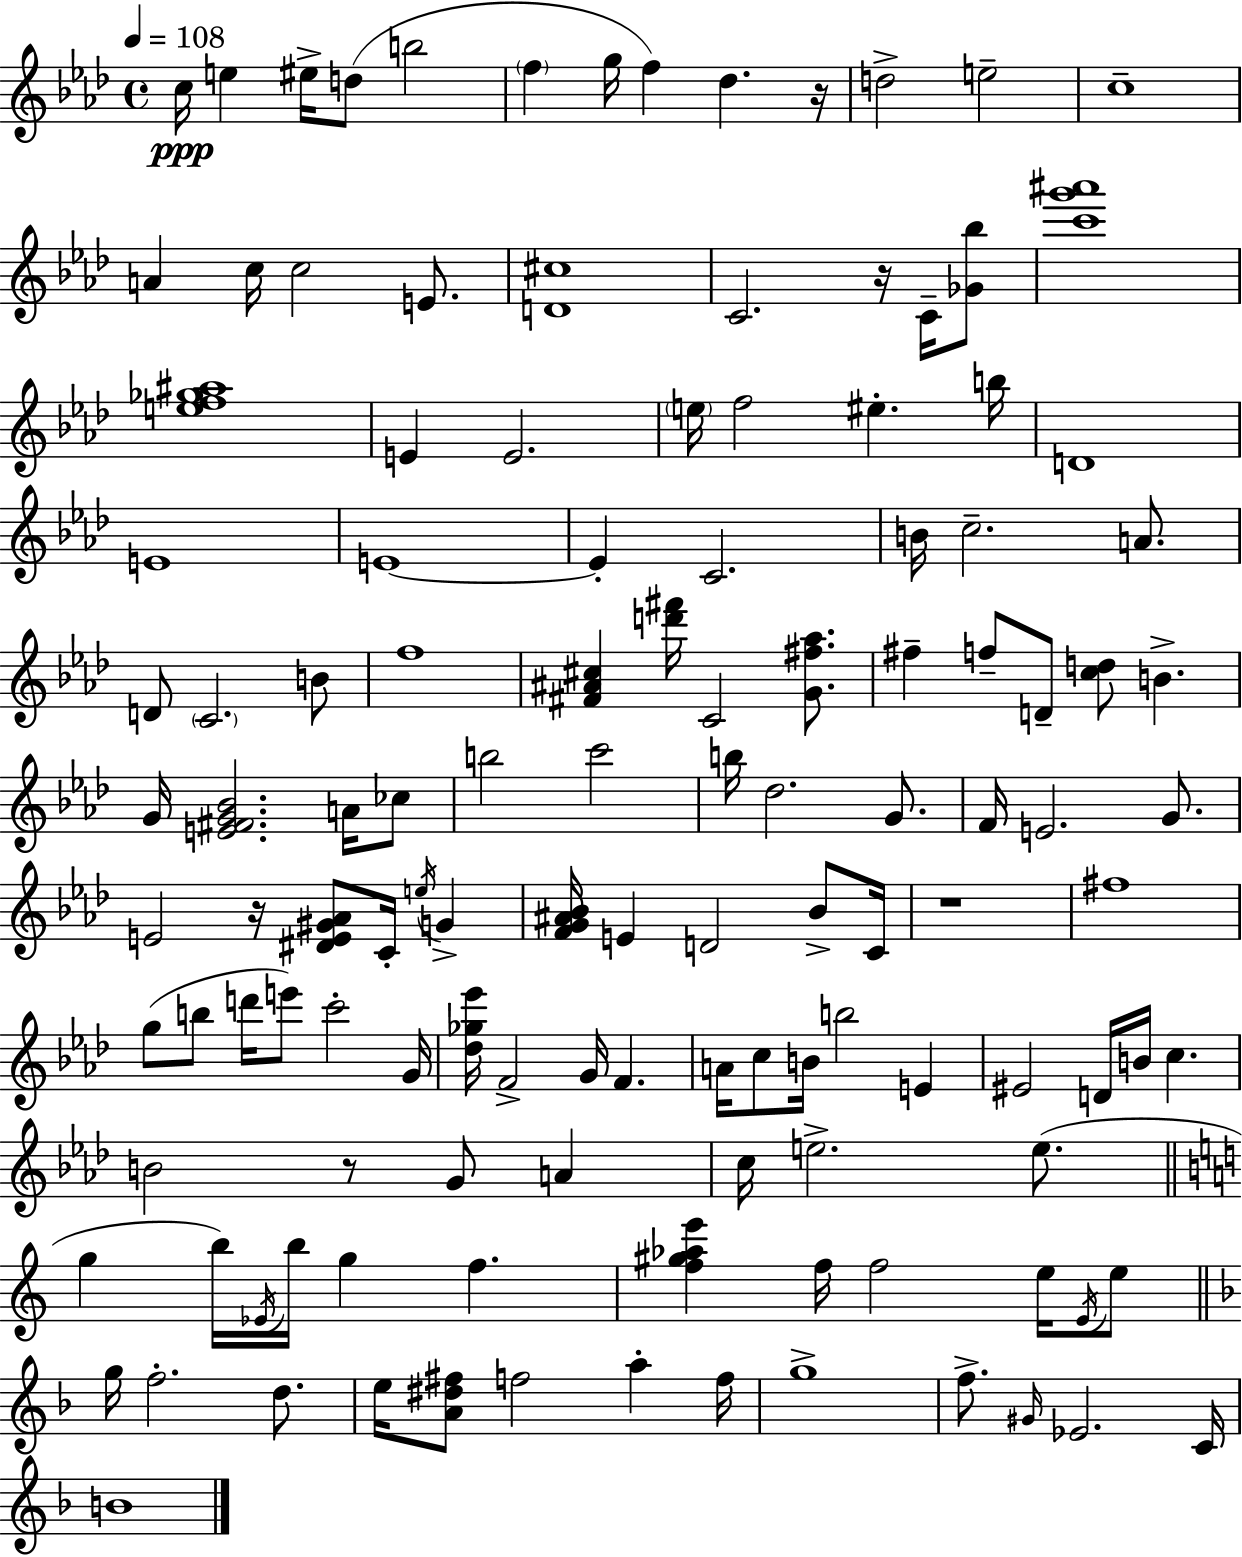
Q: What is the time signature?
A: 4/4